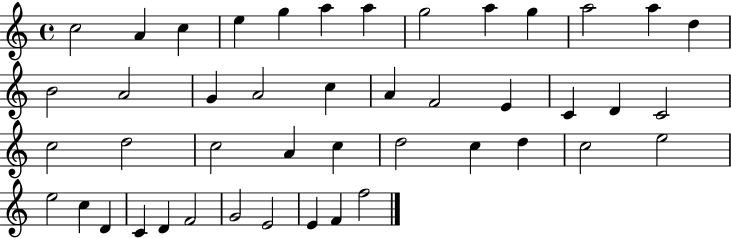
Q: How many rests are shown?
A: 0